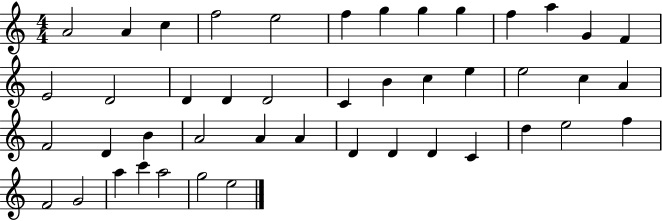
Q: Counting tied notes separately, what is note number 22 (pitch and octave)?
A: E5